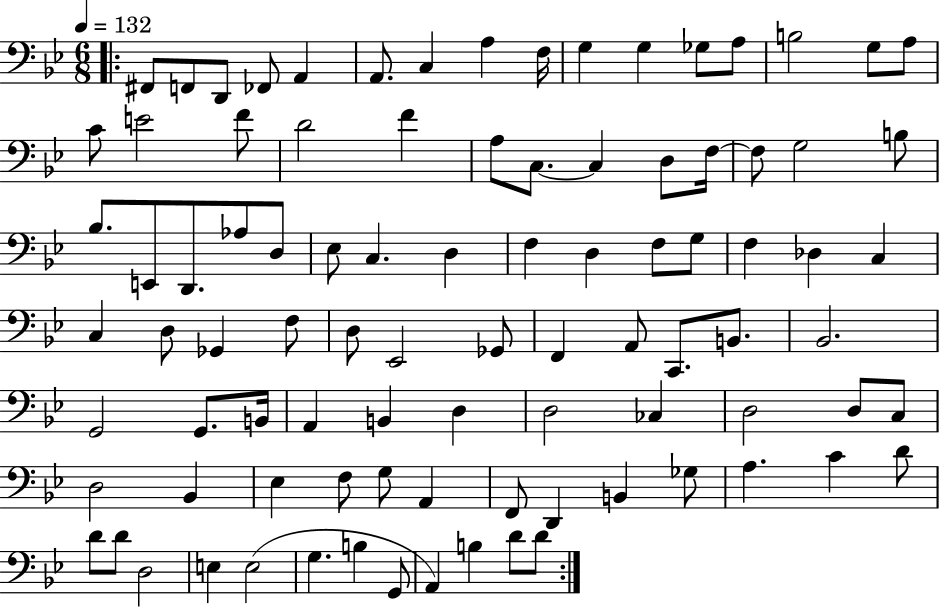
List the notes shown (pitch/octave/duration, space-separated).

F#2/e F2/e D2/e Fb2/e A2/q A2/e. C3/q A3/q F3/s G3/q G3/q Gb3/e A3/e B3/h G3/e A3/e C4/e E4/h F4/e D4/h F4/q A3/e C3/e. C3/q D3/e F3/s F3/e G3/h B3/e Bb3/e. E2/e D2/e. Ab3/e D3/e Eb3/e C3/q. D3/q F3/q D3/q F3/e G3/e F3/q Db3/q C3/q C3/q D3/e Gb2/q F3/e D3/e Eb2/h Gb2/e F2/q A2/e C2/e. B2/e. Bb2/h. G2/h G2/e. B2/s A2/q B2/q D3/q D3/h Cb3/q D3/h D3/e C3/e D3/h Bb2/q Eb3/q F3/e G3/e A2/q F2/e D2/q B2/q Gb3/e A3/q. C4/q D4/e D4/e D4/e D3/h E3/q E3/h G3/q. B3/q G2/e A2/q B3/q D4/e D4/e